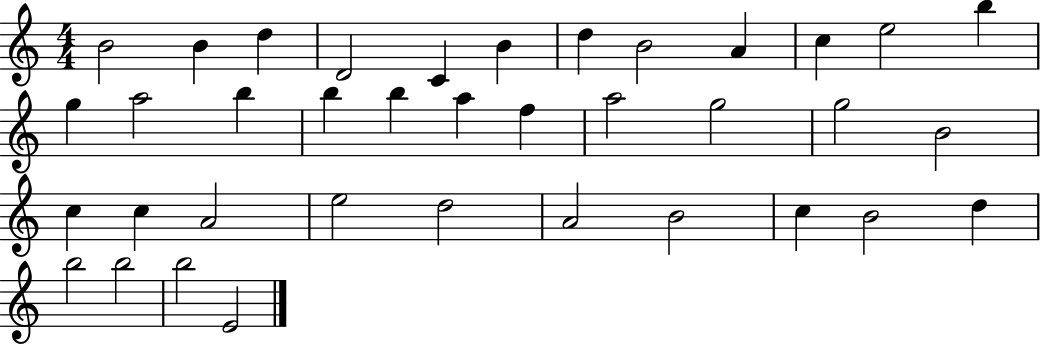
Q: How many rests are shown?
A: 0